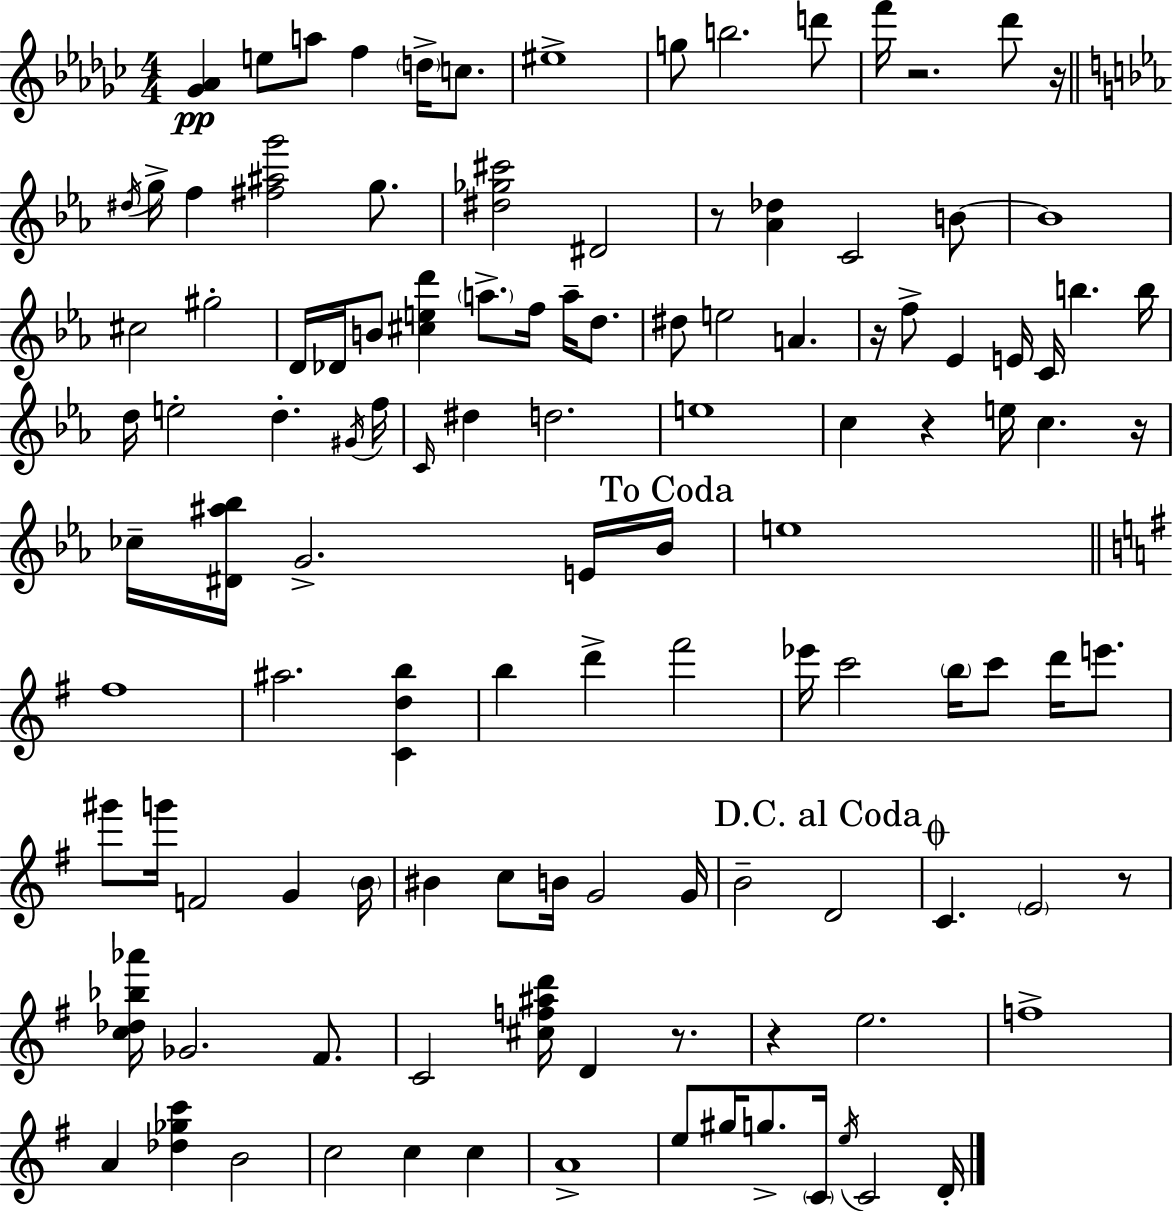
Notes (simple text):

[Gb4,Ab4]/q E5/e A5/e F5/q D5/s C5/e. E#5/w G5/e B5/h. D6/e F6/s R/h. Db6/e R/s {D#5/s} G5/s F5/q [F#5,A#5,G6]/h G5/e. [D#5,Gb5,C#6]/h D#4/h R/e [Ab4,Db5]/q C4/h B4/e B4/w C#5/h G#5/h D4/s Db4/s B4/e [C#5,E5,D6]/q A5/e. F5/s A5/s D5/e. D#5/e E5/h A4/q. R/s F5/e Eb4/q E4/s C4/s B5/q. B5/s D5/s E5/h D5/q. {G#4/s} F5/s {C4/s} D#5/q D5/h. E5/w C5/q R/q E5/s C5/q. R/s Cb5/s [D#4,A#5,Bb5]/s G4/h. E4/s Bb4/s E5/w F#5/w A#5/h. [C4,D5,B5]/q B5/q D6/q F#6/h Eb6/s C6/h B5/s C6/e D6/s E6/e. G#6/e G6/s F4/h G4/q B4/s B#4/q C5/e B4/s G4/h G4/s B4/h D4/h C4/q. E4/h R/e [C5,Db5,Bb5,Ab6]/s Gb4/h. F#4/e. C4/h [C#5,F5,A#5,D6]/s D4/q R/e. R/q E5/h. F5/w A4/q [Db5,Gb5,C6]/q B4/h C5/h C5/q C5/q A4/w E5/e G#5/s G5/e. C4/s {E5/s} C4/h D4/s